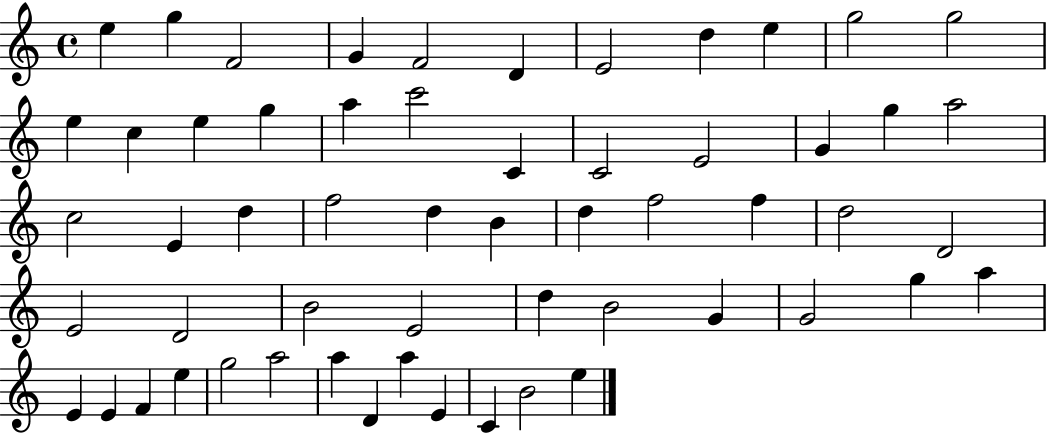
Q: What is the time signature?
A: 4/4